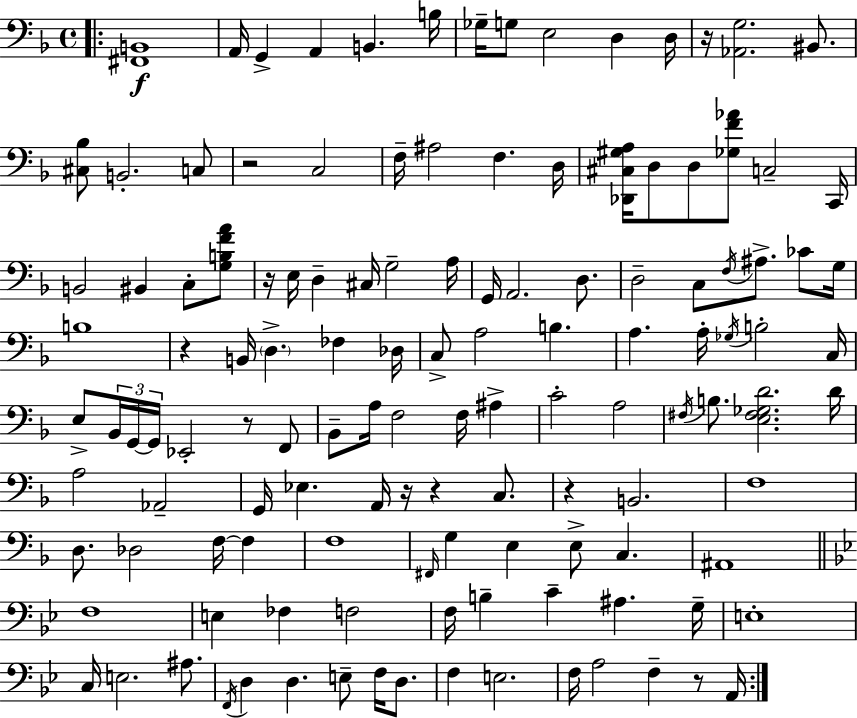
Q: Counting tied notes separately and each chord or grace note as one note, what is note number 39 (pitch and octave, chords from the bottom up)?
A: D3